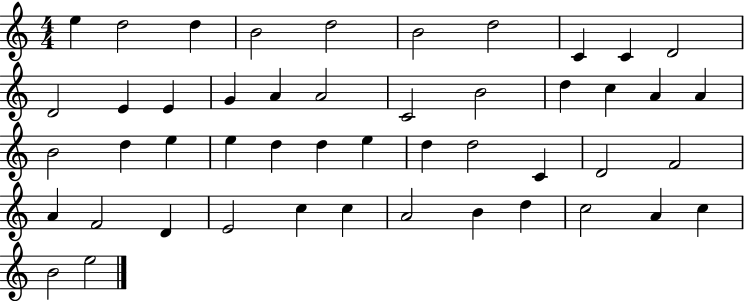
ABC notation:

X:1
T:
M:4/4
L:1/8
K:C
e2 d4 d2 | B4 d4 | B4 d4 | C2 C2 D4 |
D4 E2 E2 | G2 A2 A4 | C4 B4 | d2 c2 A2 A2 |
B4 d2 e2 | e2 d2 d2 e2 | d2 d4 C2 | D4 F4 |
A2 F4 D2 | E4 c2 c2 | A4 B2 d2 | c4 A2 c2 |
B4 e4 |]